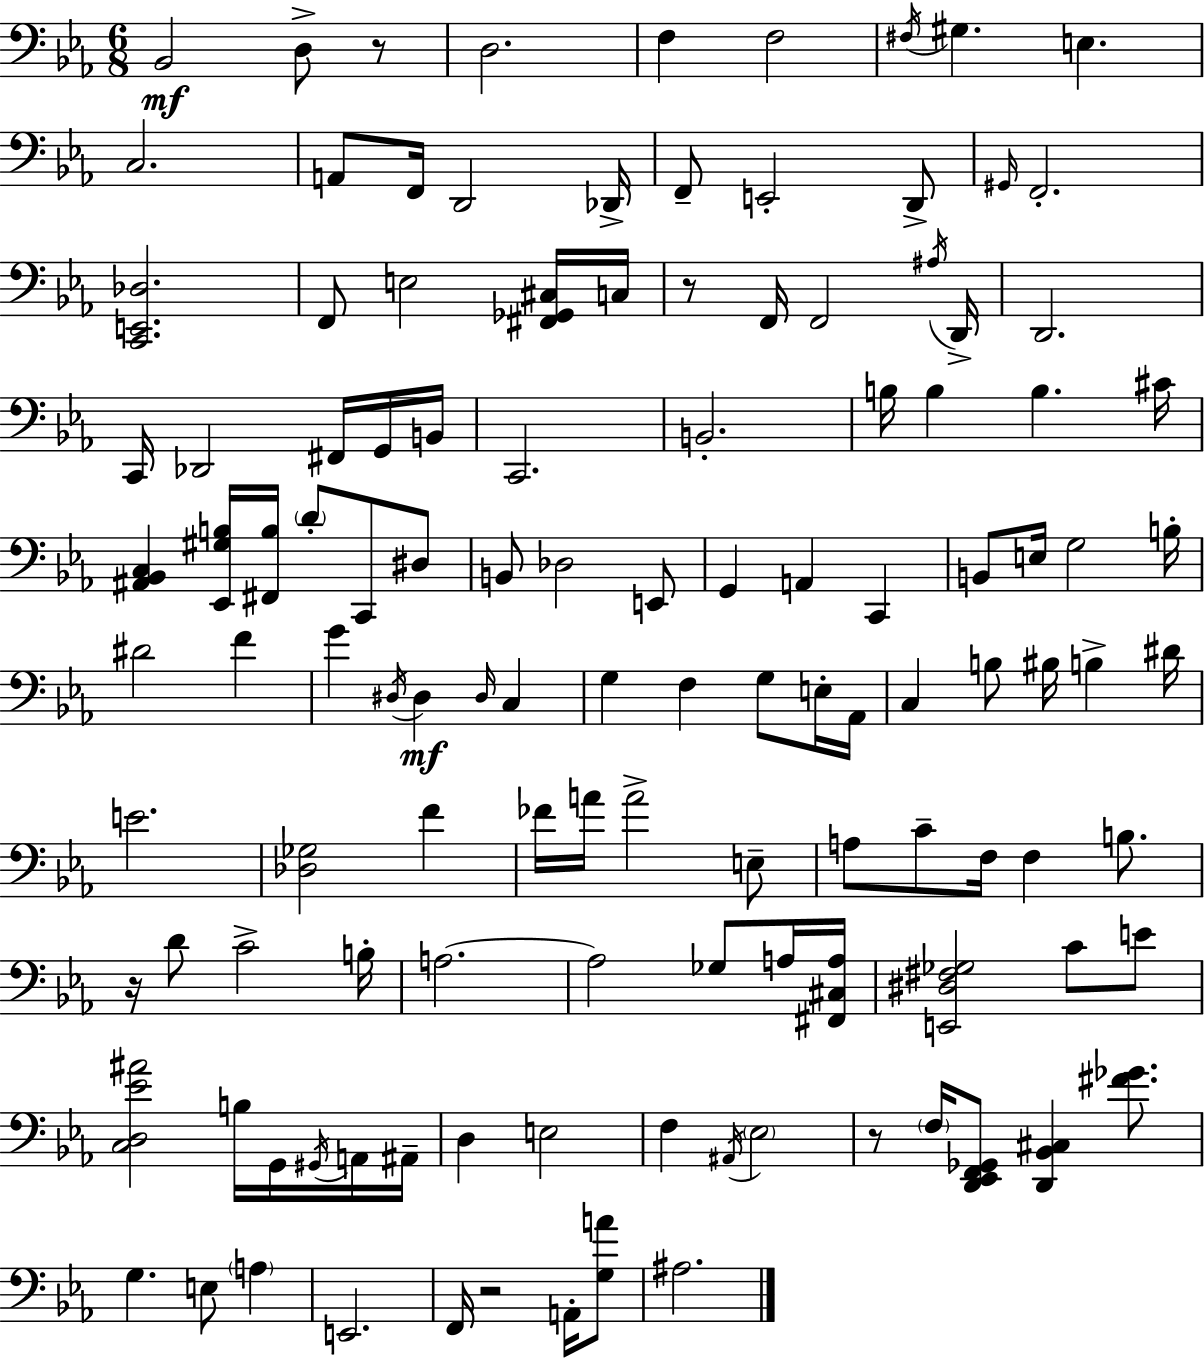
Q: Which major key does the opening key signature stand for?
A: Eb major